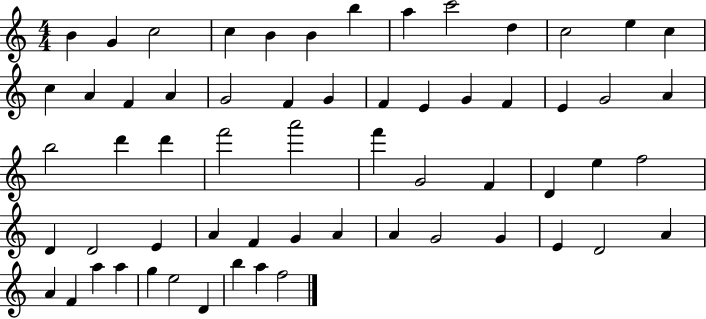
B4/q G4/q C5/h C5/q B4/q B4/q B5/q A5/q C6/h D5/q C5/h E5/q C5/q C5/q A4/q F4/q A4/q G4/h F4/q G4/q F4/q E4/q G4/q F4/q E4/q G4/h A4/q B5/h D6/q D6/q F6/h A6/h F6/q G4/h F4/q D4/q E5/q F5/h D4/q D4/h E4/q A4/q F4/q G4/q A4/q A4/q G4/h G4/q E4/q D4/h A4/q A4/q F4/q A5/q A5/q G5/q E5/h D4/q B5/q A5/q F5/h